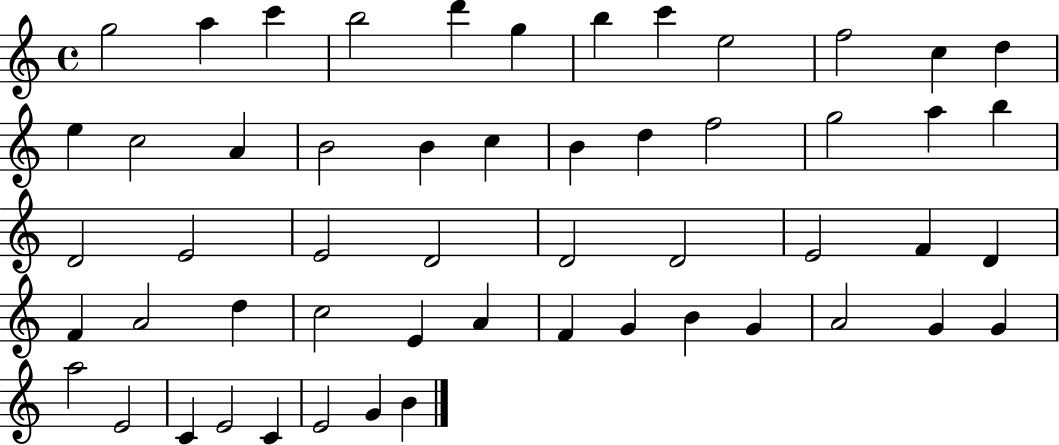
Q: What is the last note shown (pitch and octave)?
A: B4